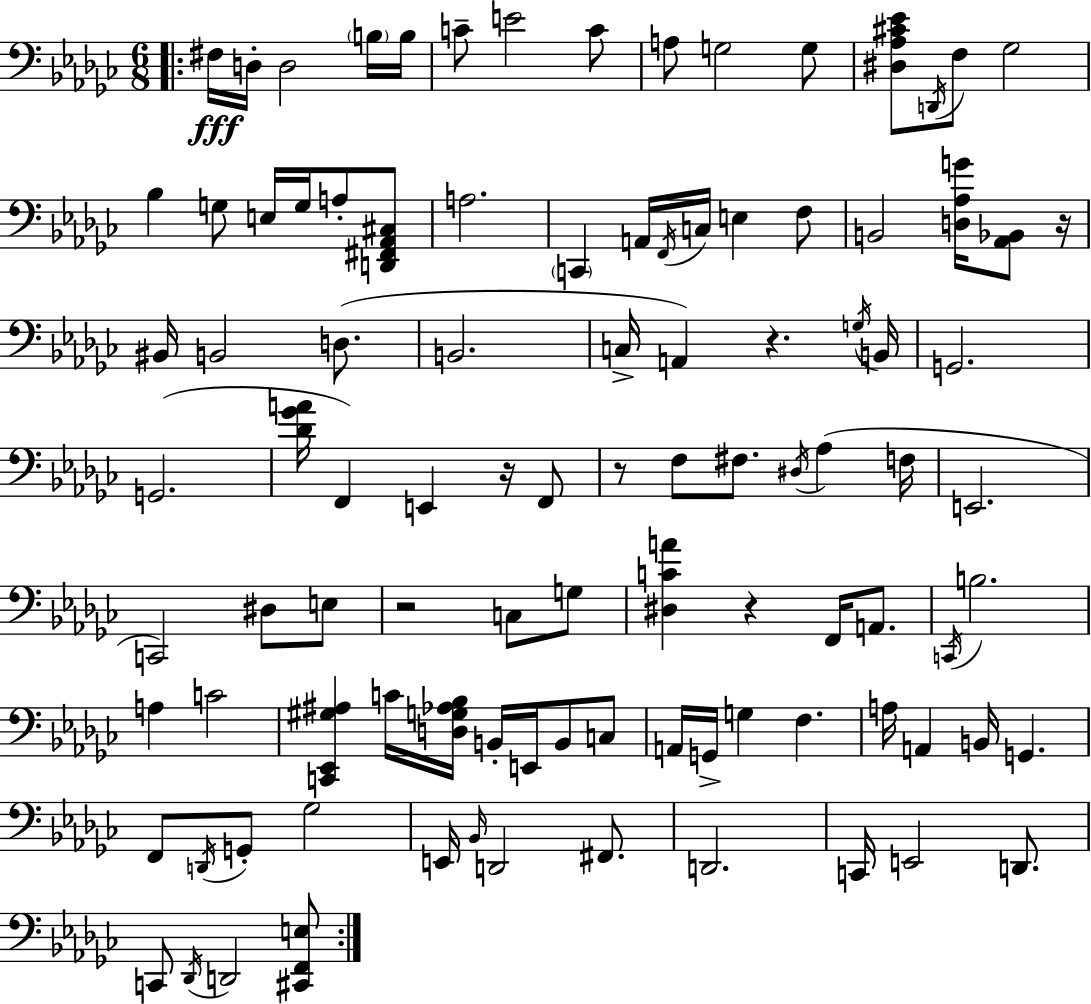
{
  \clef bass
  \numericTimeSignature
  \time 6/8
  \key ees \minor
  \repeat volta 2 { \bar ".|:" fis16\fff d16-. d2 \parenthesize b16 b16 | c'8-- e'2 c'8 | a8 g2 g8 | <dis aes cis' ees'>8 \acciaccatura { d,16 } f8 ges2 | \break bes4 g8 e16 g16 a8-. <d, fis, aes, cis>8 | a2. | \parenthesize c,4 a,16 \acciaccatura { f,16 } c16 e4 f8 | b,2 <d aes g'>16 <aes, bes,>8 r16 | \break bis,16 b,2 d8.( | b,2. | c16-> a,4) r4. \acciaccatura { g16 } b,16 | g,2. | \break g,2.( | <des' ges' a'>16 f,4) e,4 r16 f,8 | r8 f8 fis8. \acciaccatura { dis16 }( aes4 f16 | e,2. | \break c,2) dis8 e8 | r2 c8 g8 | <dis c' a'>4 r4 f,16 a,8. | \acciaccatura { c,16 } b2. | \break a4 c'2 | <c, ees, gis ais>4 c'16 <d g aes bes>16 b,16-. e,16 b,8 c8 | a,16 g,16-> g4 f4. | a16 a,4 b,16 g,4. | \break f,8 \acciaccatura { d,16 } g,8-. ges2 | e,16 \grace { bes,16 } d,2 fis,8. | d,2. | c,16 e,2 d,8. | \break c,8 \acciaccatura { des,16 } d,2 <cis, f, e>8 | }
}